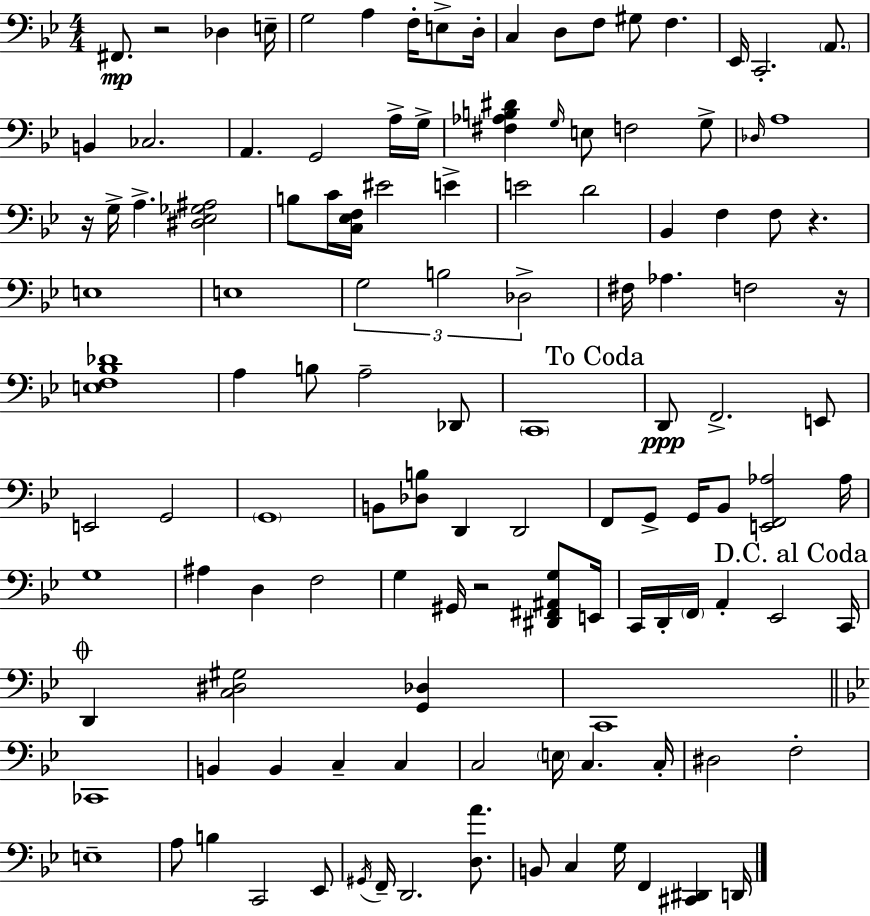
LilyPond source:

{
  \clef bass
  \numericTimeSignature
  \time 4/4
  \key bes \major
  fis,8.\mp r2 des4 e16-- | g2 a4 f16-. e8-> d16-. | c4 d8 f8 gis8 f4. | ees,16 c,2.-. \parenthesize a,8. | \break b,4 ces2. | a,4. g,2 a16-> g16-> | <fis aes b dis'>4 \grace { g16 } e8 f2 g8-> | \grace { des16 } a1 | \break r16 g16-> a4.-> <dis ees ges ais>2 | b8 c'16 <c ees f>16 eis'2 e'4-> | e'2 d'2 | bes,4 f4 f8 r4. | \break e1 | e1 | \tuplet 3/2 { g2 b2 des2-> } | fis16 aes4. f2 r16 | \break <e f bes des'>1 | a4 b8 a2-- des,8 | \parenthesize c,1 | \once \override Score.RehearsalMark.break-visibility = #begin-of-line-invisible \once \override Score.RehearsalMark.self-alignment-X = #RIGHT \mark "To Coda" d,8\ppp f,2.-> e,8 | \break e,2 g,2 | \parenthesize g,1 | b,8 <des b>8 d,4 d,2 | f,8 g,8-> g,16 bes,8 <e, f, aes>2 aes16 | \break g1 | ais4 d4 f2 | g4 gis,16 r2 <dis, fis, ais, g>8 e,16 | c,16 d,16-. \parenthesize f,16 a,4-. ees,2 c,16 | \break \once \override Score.RehearsalMark.break-visibility = #begin-of-line-invisible \once \override Score.RehearsalMark.self-alignment-X = #RIGHT \mark "D.C. al Coda" <>^\markup { \musicglyph "scripts.coda" } d,4 <c dis gis>2 <g, des>4 | c,1 | \bar "||" \break \key bes \major ces,1 | b,4 b,4 c4-- c4 | c2 \parenthesize e16 c4. c16-. | dis2 f2-. | \break e1-- | a8 b4 c,2 ees,8 | \acciaccatura { gis,16 } f,16-- d,2. <d a'>8. | b,8 c4 g16 f,4 <cis, dis,>4 d,16 | \break \bar "|."
}